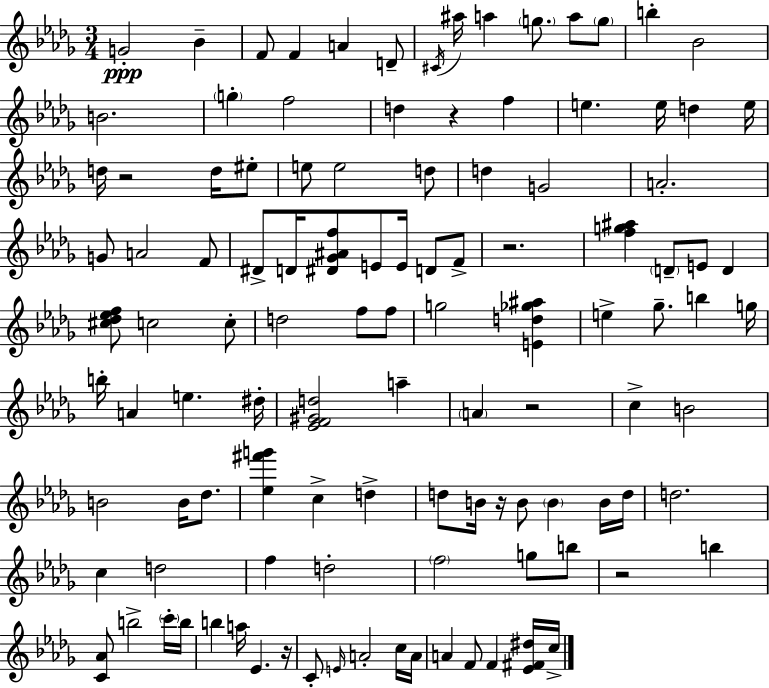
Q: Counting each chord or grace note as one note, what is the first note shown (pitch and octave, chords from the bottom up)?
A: G4